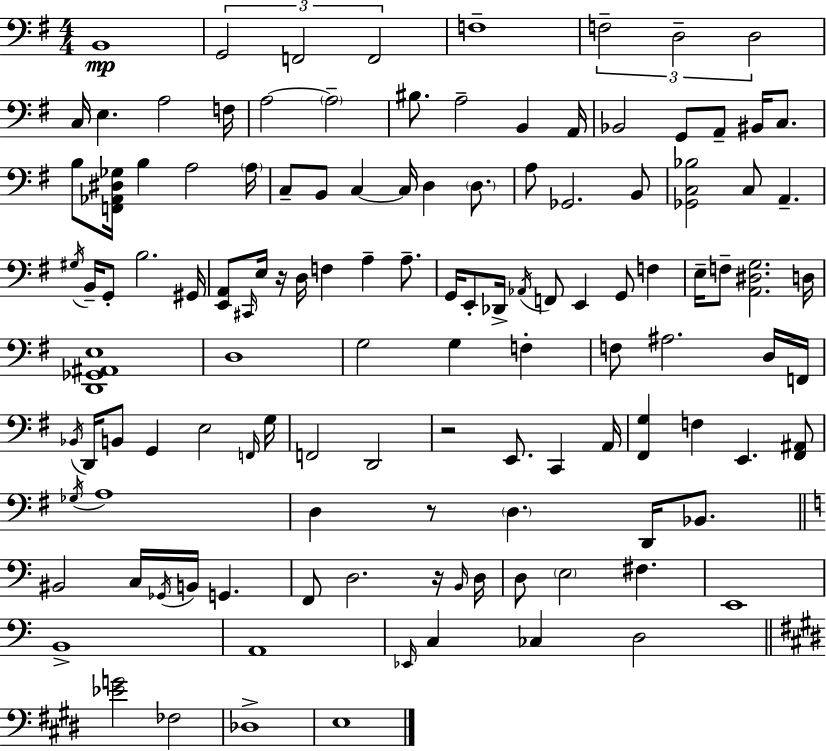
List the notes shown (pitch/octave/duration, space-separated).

B2/w 3(G2/h F2/h F2/h) F3/w 3(F3/h D3/h D3/h) C3/s E3/q. A3/h F3/s A3/h A3/h B#3/e. A3/h B2/q A2/s Bb2/h G2/e A2/e B#2/s C3/e. B3/e [F2,Ab2,D#3,Gb3]/s B3/q A3/h A3/s C3/e B2/e C3/q C3/s D3/q D3/e. A3/e Gb2/h. B2/e [Gb2,C3,Bb3]/h C3/e A2/q. {G#3/s} B2/s G2/e B3/h. G#2/s [E2,A2]/e {C#2/s} E3/s R/s D3/s F3/q A3/q A3/e. G2/s E2/e Db2/s {Ab2/s} F2/e E2/q G2/e F3/q E3/s F3/e [A2,D#3,G3]/h. D3/s [D2,Gb2,A#2,E3]/w D3/w G3/h G3/q F3/q F3/e A#3/h. D3/s F2/s {Bb2/s} D2/s B2/e G2/q E3/h {F2/s} G3/s F2/h D2/h R/h E2/e. C2/q A2/s [F#2,G3]/q F3/q E2/q. [F#2,A#2]/e {Gb3/s} A3/w D3/q R/e D3/q. D2/s Bb2/e. B#2/h C3/s {Gb2/s} B2/s G2/q. F2/e D3/h. R/s {B2/s} D3/s D3/e E3/h F#3/q. E2/w B2/w A2/w {Eb2/s} C3/q Cb3/q D3/h [Eb4,G4]/h Fb3/h Db3/w E3/w